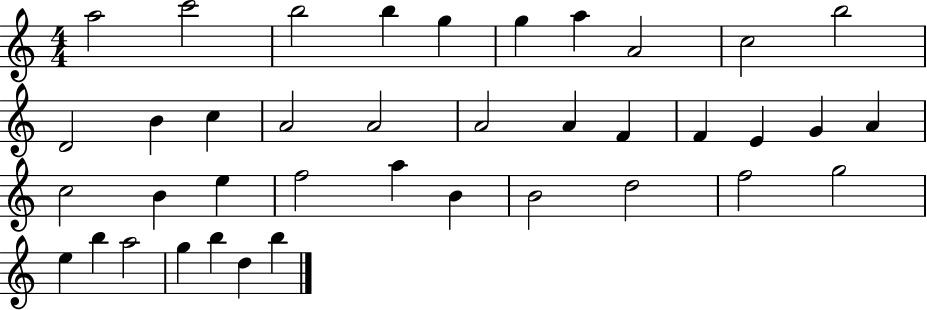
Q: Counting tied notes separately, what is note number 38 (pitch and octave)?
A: D5